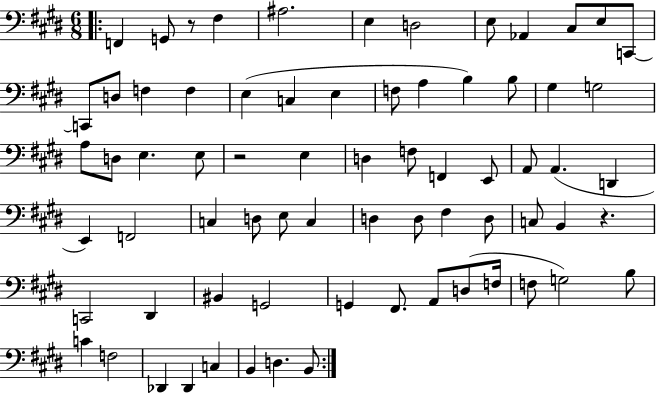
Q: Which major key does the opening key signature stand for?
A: E major